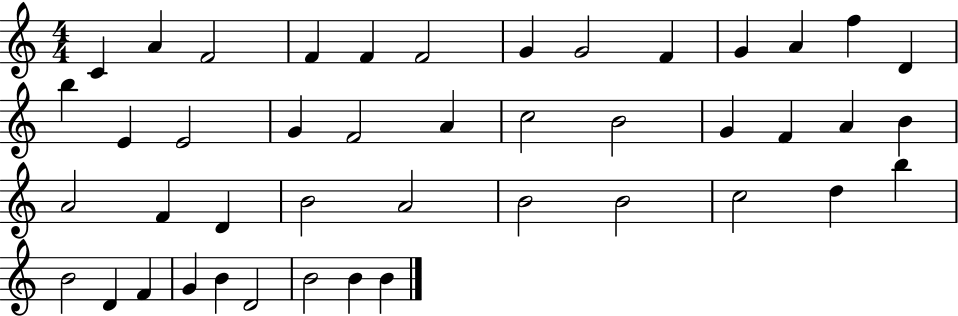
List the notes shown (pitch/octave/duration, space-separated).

C4/q A4/q F4/h F4/q F4/q F4/h G4/q G4/h F4/q G4/q A4/q F5/q D4/q B5/q E4/q E4/h G4/q F4/h A4/q C5/h B4/h G4/q F4/q A4/q B4/q A4/h F4/q D4/q B4/h A4/h B4/h B4/h C5/h D5/q B5/q B4/h D4/q F4/q G4/q B4/q D4/h B4/h B4/q B4/q